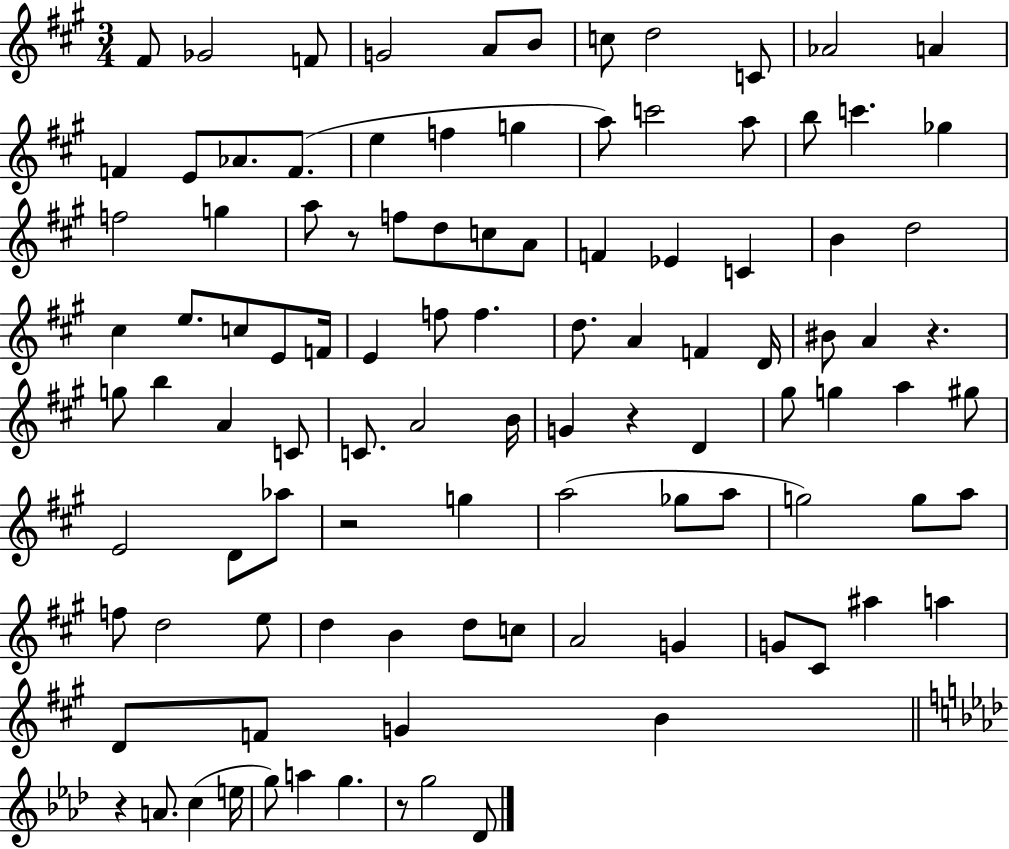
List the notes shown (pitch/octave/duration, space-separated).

F#4/e Gb4/h F4/e G4/h A4/e B4/e C5/e D5/h C4/e Ab4/h A4/q F4/q E4/e Ab4/e. F4/e. E5/q F5/q G5/q A5/e C6/h A5/e B5/e C6/q. Gb5/q F5/h G5/q A5/e R/e F5/e D5/e C5/e A4/e F4/q Eb4/q C4/q B4/q D5/h C#5/q E5/e. C5/e E4/e F4/s E4/q F5/e F5/q. D5/e. A4/q F4/q D4/s B#4/e A4/q R/q. G5/e B5/q A4/q C4/e C4/e. A4/h B4/s G4/q R/q D4/q G#5/e G5/q A5/q G#5/e E4/h D4/e Ab5/e R/h G5/q A5/h Gb5/e A5/e G5/h G5/e A5/e F5/e D5/h E5/e D5/q B4/q D5/e C5/e A4/h G4/q G4/e C#4/e A#5/q A5/q D4/e F4/e G4/q B4/q R/q A4/e. C5/q E5/s G5/e A5/q G5/q. R/e G5/h Db4/e